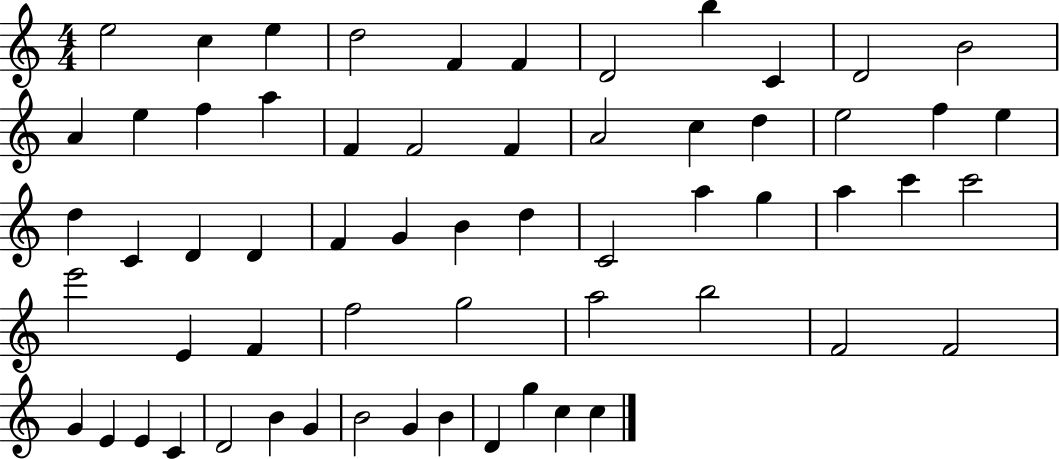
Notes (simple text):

E5/h C5/q E5/q D5/h F4/q F4/q D4/h B5/q C4/q D4/h B4/h A4/q E5/q F5/q A5/q F4/q F4/h F4/q A4/h C5/q D5/q E5/h F5/q E5/q D5/q C4/q D4/q D4/q F4/q G4/q B4/q D5/q C4/h A5/q G5/q A5/q C6/q C6/h E6/h E4/q F4/q F5/h G5/h A5/h B5/h F4/h F4/h G4/q E4/q E4/q C4/q D4/h B4/q G4/q B4/h G4/q B4/q D4/q G5/q C5/q C5/q